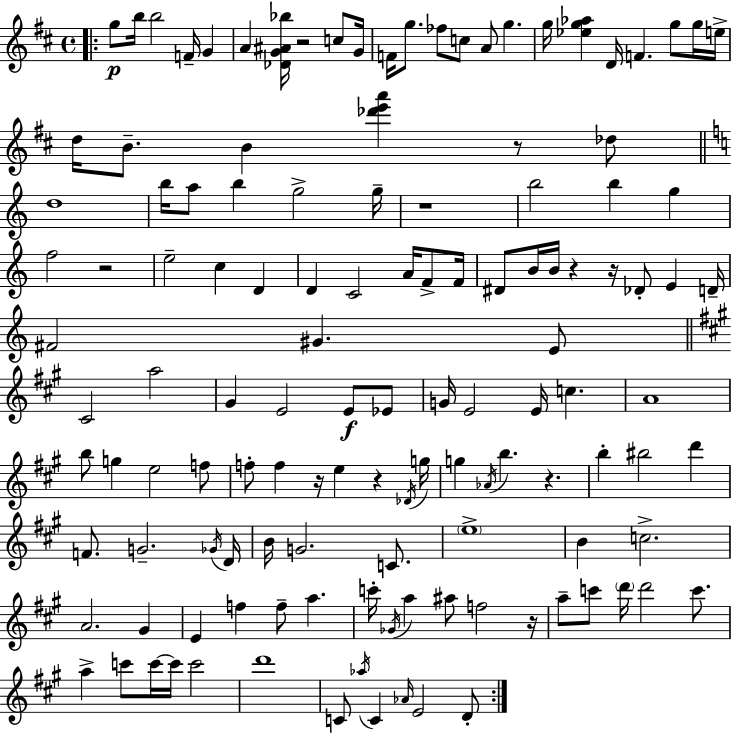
{
  \clef treble
  \time 4/4
  \defaultTimeSignature
  \key d \major
  \repeat volta 2 { \bar ".|:" g''8\p b''16 b''2 f'16-- g'4 | a'4 <des' g' ais' bes''>16 r2 c''8 g'16 | f'16 g''8. fes''8 c''8 a'8 g''4. | g''16 <ees'' g'' aes''>4 d'16 f'4. g''8 g''16 e''16-> | \break d''16 b'8.-- b'4 <des''' e''' a'''>4 r8 des''8 | \bar "||" \break \key c \major d''1 | b''16 a''8 b''4 g''2-> g''16-- | r1 | b''2 b''4 g''4 | \break f''2 r2 | e''2-- c''4 d'4 | d'4 c'2 a'16 f'8-> f'16 | dis'8 b'16 b'16 r4 r16 des'8-. e'4 d'16-- | \break fis'2 gis'4. e'8 | \bar "||" \break \key a \major cis'2 a''2 | gis'4 e'2 e'8\f ees'8 | g'16 e'2 e'16 c''4. | a'1 | \break b''8 g''4 e''2 f''8 | f''8-. f''4 r16 e''4 r4 \acciaccatura { des'16 } g''16 | g''4 \acciaccatura { aes'16 } b''4. r4. | b''4-. bis''2 d'''4 | \break f'8. g'2.-- \acciaccatura { ges'16 } d'16 | b'16 g'2. c'8. | \parenthesize e''1-> | b'4 c''2.-> | \break a'2. gis'4 | e'4 f''4 f''8-- a''4. | c'''16-. \acciaccatura { ges'16 } a''4 ais''8 f''2 r16 | a''8-- c'''8 \parenthesize d'''16 d'''2 c'''8. | \break a''4-> c'''8 c'''16~ c'''16 c'''2 | d'''1 | c'8 \acciaccatura { aes''16 } c'4 \grace { aes'16 } e'2 d'8-. | }
}